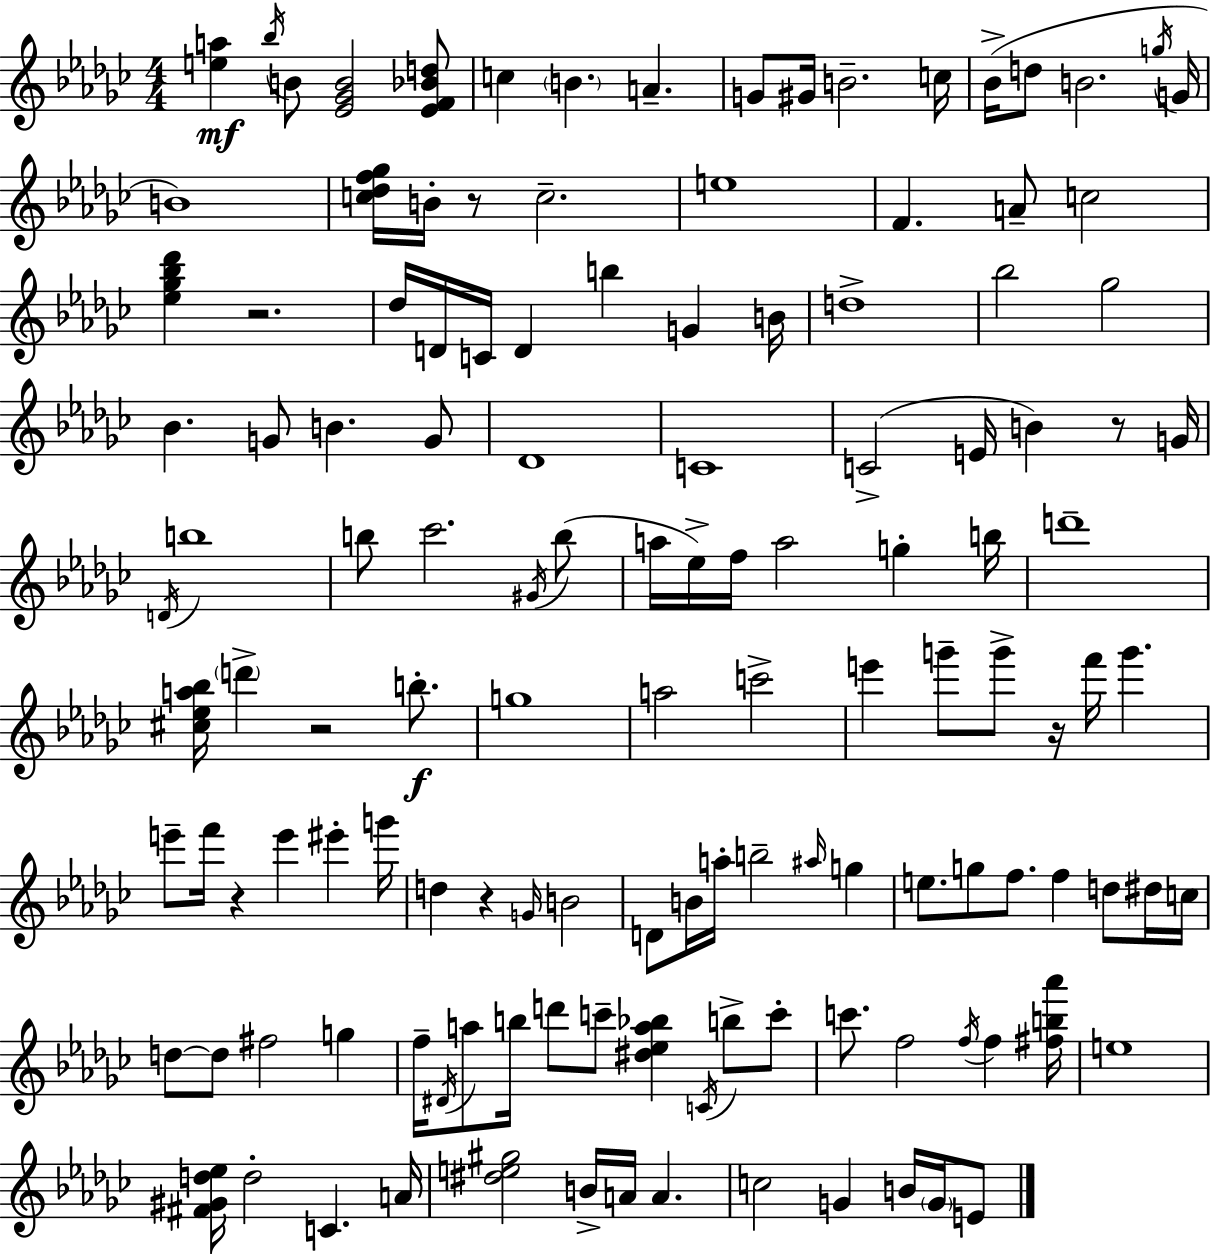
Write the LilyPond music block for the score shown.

{
  \clef treble
  \numericTimeSignature
  \time 4/4
  \key ees \minor
  <e'' a''>4\mf \acciaccatura { bes''16 } b'8 <ees' ges' b'>2 <ees' f' bes' d''>8 | c''4 \parenthesize b'4. a'4.-- | g'8 gis'16 b'2.-- c''16 | bes'16->( d''8 b'2. \acciaccatura { g''16 } g'16 | \break b'1) | <c'' des'' f'' ges''>16 b'16-. r8 c''2.-- | e''1 | f'4. a'8-- c''2 | \break <ees'' ges'' bes'' des'''>4 r2. | des''16 d'16 c'16 d'4 b''4 g'4 b'16 | d''1-> | bes''2 ges''2 | \break bes'4. g'8 b'4. g'8 | des'1 | c'1 | c'2->( e'16 b'4) r8 g'16 | \break \acciaccatura { d'16 } b''1 | b''8 ces'''2. \acciaccatura { gis'16 }( b''8 | a''16 ees''16->) f''16 a''2 g''4-. b''16 | d'''1-- | \break <cis'' ees'' a'' bes''>16 \parenthesize d'''4-> r2 b''8.-.\f | g''1 | a''2 c'''2-> | e'''4 g'''8-- g'''8-> r16 f'''16 g'''4. | \break e'''8-- f'''16 r4 e'''4 eis'''4-. g'''16 | d''4 r4 \grace { g'16 } b'2 | d'8 b'16 a''16-. b''2-- \grace { ais''16 } g''4 | e''8. g''8 f''8. f''4 d''8 dis''16 c''16 | \break d''8~ d''8 fis''2 g''4 | f''16-- \acciaccatura { dis'16 } a''8 b''16 d'''8 c'''8-- <dis'' ees'' a'' bes''>4 \acciaccatura { c'16 } b''8-> c'''8-. | c'''8. f''2 \acciaccatura { f''16 } f''4 <fis'' b'' aes'''>16 | e''1 | \break <fis' gis' d'' ees''>16 d''2-. c'4. a'16 | <dis'' e'' gis''>2 b'16-> a'16 a'4. | c''2 g'4 b'16 \parenthesize g'16 e'8 | \bar "|."
}